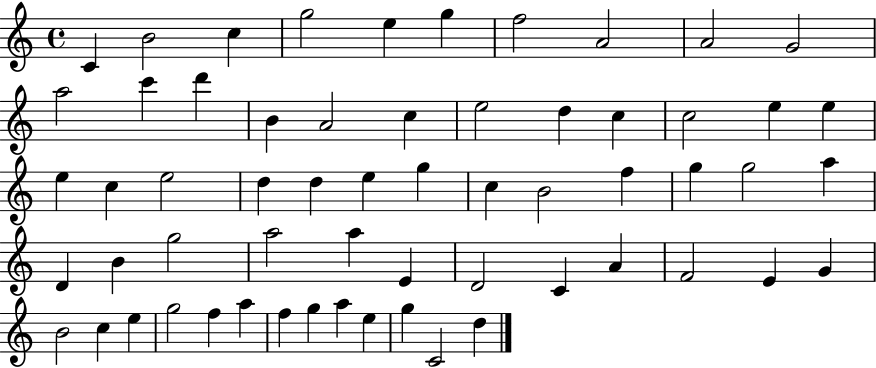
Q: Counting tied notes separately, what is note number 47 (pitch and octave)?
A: G4